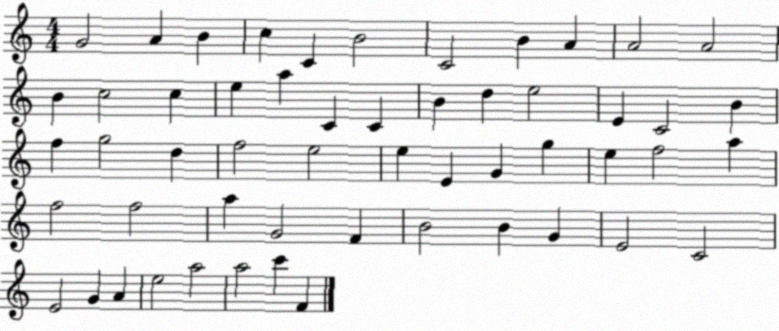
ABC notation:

X:1
T:
M:4/4
L:1/8
K:C
G4 A2 B2 | c2 C2 B4 | C4 B2 A2 | A4 A4 |
B2 c4 c2 | e2 a2 C2 C2 | B2 d2 e4 | E2 C4 B2 |
f2 g4 d2 | f4 e4 | e2 E2 G2 g2 | e2 f4 a2 |
f4 f4 | a2 G4 F2 | B4 B2 G2 | E4 C4 |
E4 G2 A2 | e4 a4 | a4 c'2 F2 |]